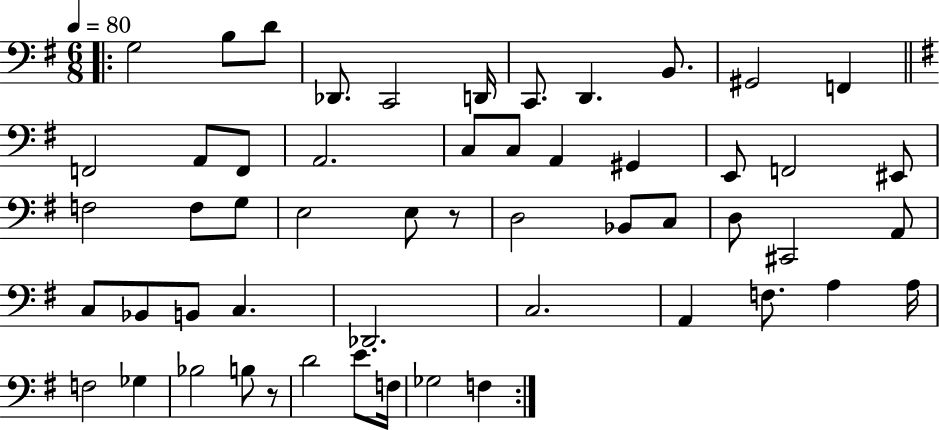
G3/h B3/e D4/e Db2/e. C2/h D2/s C2/e. D2/q. B2/e. G#2/h F2/q F2/h A2/e F2/e A2/h. C3/e C3/e A2/q G#2/q E2/e F2/h E#2/e F3/h F3/e G3/e E3/h E3/e R/e D3/h Bb2/e C3/e D3/e C#2/h A2/e C3/e Bb2/e B2/e C3/q. Db2/h. C3/h. A2/q F3/e. A3/q A3/s F3/h Gb3/q Bb3/h B3/e R/e D4/h E4/e. F3/s Gb3/h F3/q